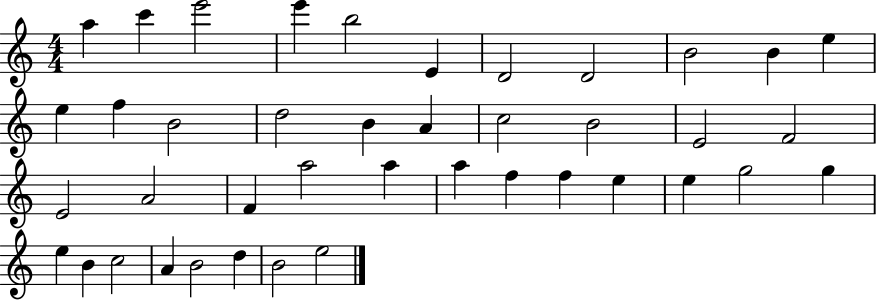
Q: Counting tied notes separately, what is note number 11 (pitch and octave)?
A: E5